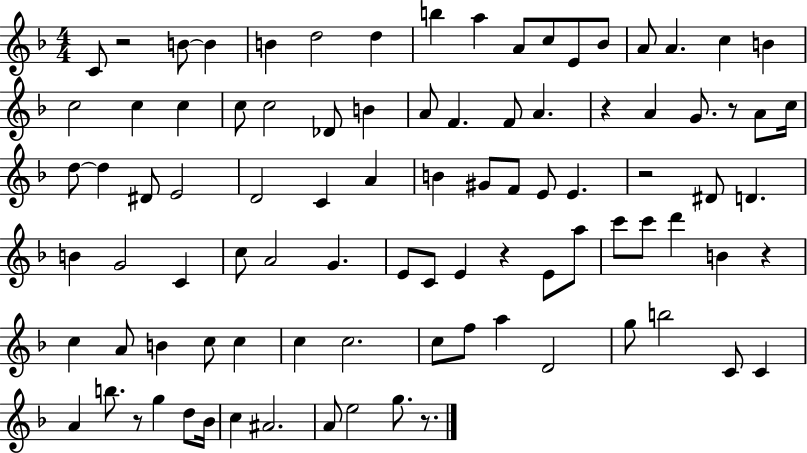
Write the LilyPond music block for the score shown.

{
  \clef treble
  \numericTimeSignature
  \time 4/4
  \key f \major
  c'8 r2 b'8~ b'4 | b'4 d''2 d''4 | b''4 a''4 a'8 c''8 e'8 bes'8 | a'8 a'4. c''4 b'4 | \break c''2 c''4 c''4 | c''8 c''2 des'8 b'4 | a'8 f'4. f'8 a'4. | r4 a'4 g'8. r8 a'8 c''16 | \break d''8~ d''4 dis'8 e'2 | d'2 c'4 a'4 | b'4 gis'8 f'8 e'8 e'4. | r2 dis'8 d'4. | \break b'4 g'2 c'4 | c''8 a'2 g'4. | e'8 c'8 e'4 r4 e'8 a''8 | c'''8 c'''8 d'''4 b'4 r4 | \break c''4 a'8 b'4 c''8 c''4 | c''4 c''2. | c''8 f''8 a''4 d'2 | g''8 b''2 c'8 c'4 | \break a'4 b''8. r8 g''4 d''8 bes'16 | c''4 ais'2. | a'8 e''2 g''8. r8. | \bar "|."
}